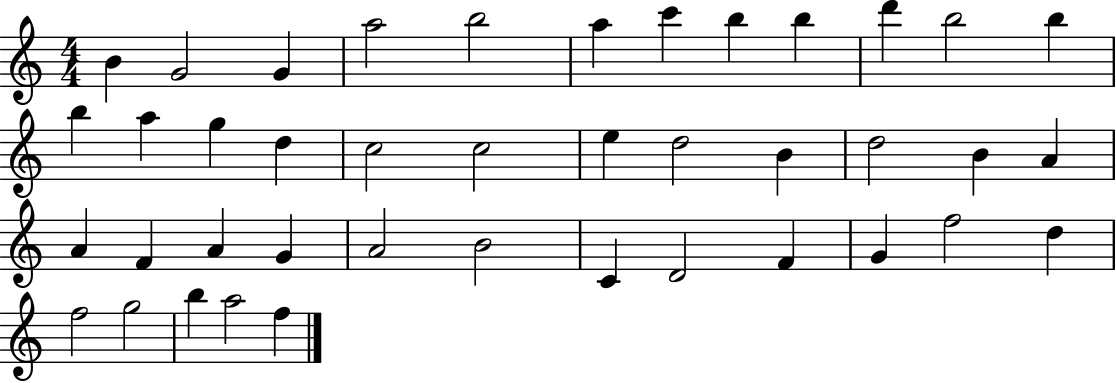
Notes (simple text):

B4/q G4/h G4/q A5/h B5/h A5/q C6/q B5/q B5/q D6/q B5/h B5/q B5/q A5/q G5/q D5/q C5/h C5/h E5/q D5/h B4/q D5/h B4/q A4/q A4/q F4/q A4/q G4/q A4/h B4/h C4/q D4/h F4/q G4/q F5/h D5/q F5/h G5/h B5/q A5/h F5/q